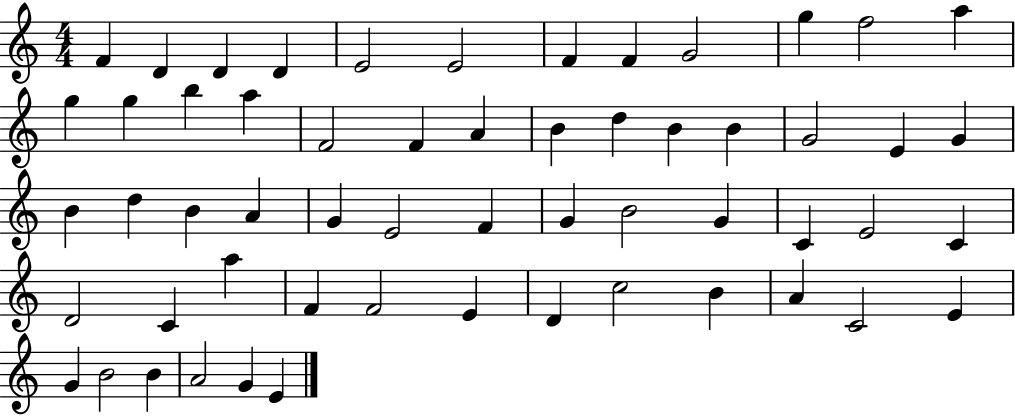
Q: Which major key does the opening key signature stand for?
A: C major